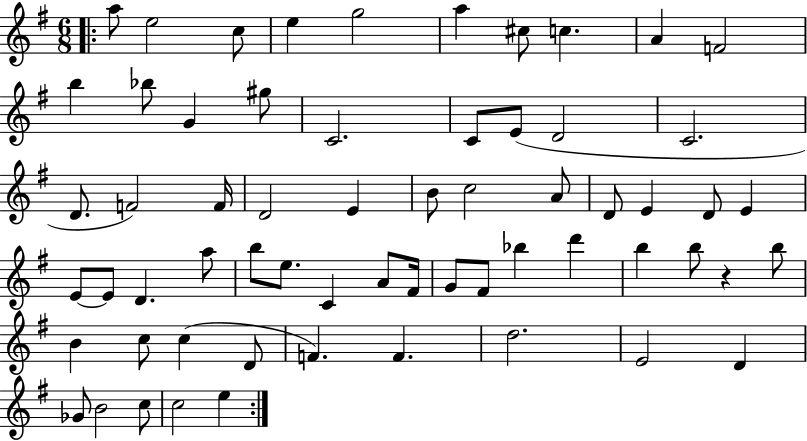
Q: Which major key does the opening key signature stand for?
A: G major